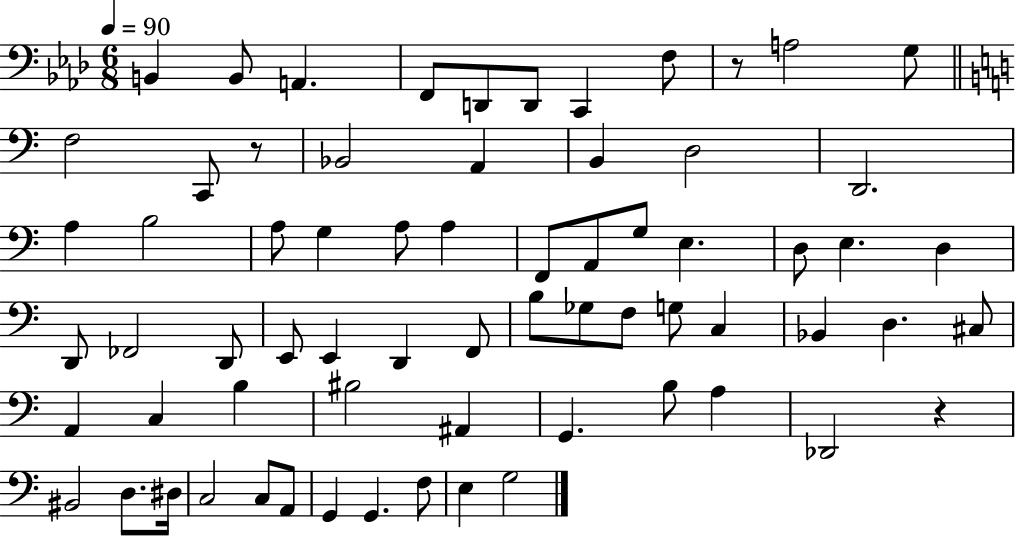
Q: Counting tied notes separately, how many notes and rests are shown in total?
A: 68